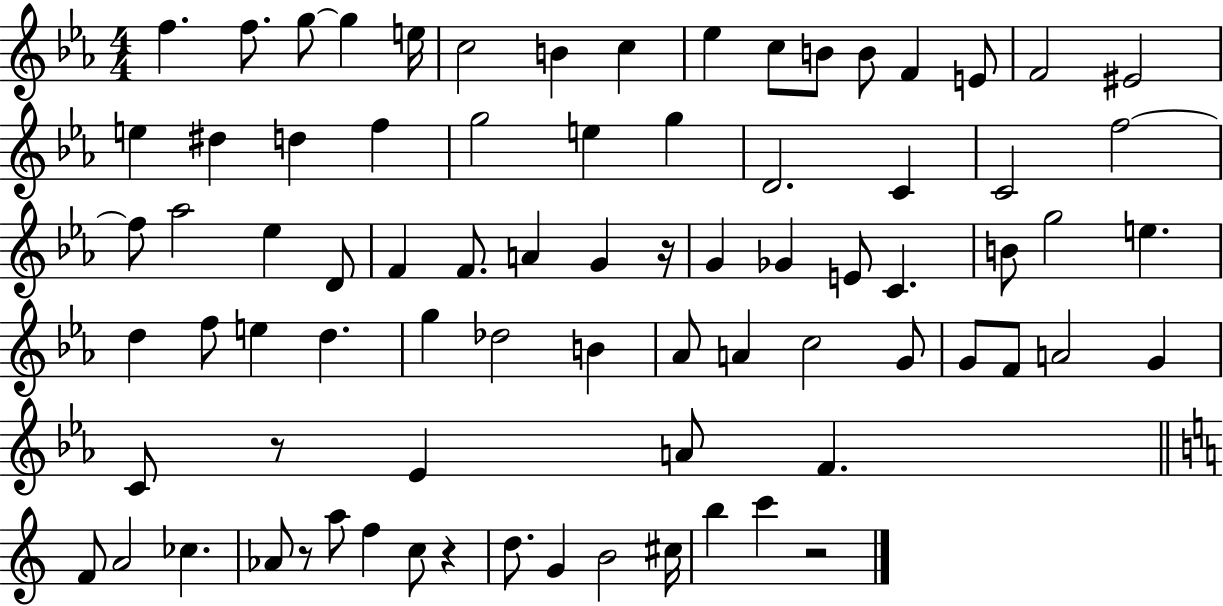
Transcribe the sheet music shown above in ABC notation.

X:1
T:
M:4/4
L:1/8
K:Eb
f3 f3/2 g- g2 =e/2 | c4 =B2 c2 | e2 c =B =B F2 =E | F4 ^E4 |
=e2 ^d2 =d2 f2 | g4 =e2 g2 | D6 C2 | C4 f4- |
f a4 e2 D | F2 F3/2 =A2 G2 z/2 | G2 _G2 =E C3 | =B g4 =e3 |
d2 f =e2 d3 | g2 _d4 =B2 | A =A2 c4 G | G F =A4 G2 |
C z E2 =A F3 ||
K:Am
F A4 _c3 | _A z =a f2 c z2 | d3/2 G2 B4 ^c/2 | b2 c'2 z4 |]